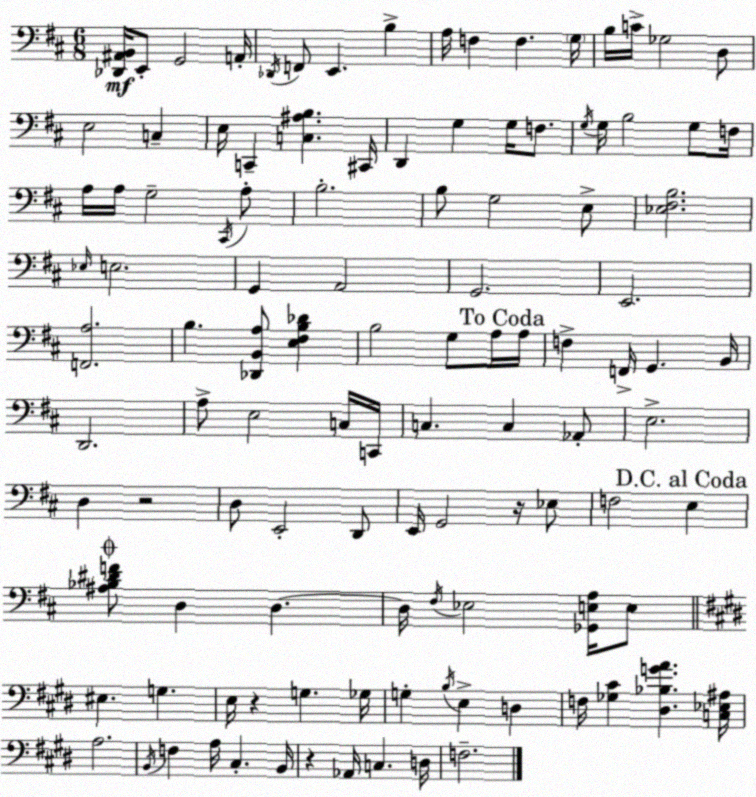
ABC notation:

X:1
T:
M:6/8
L:1/8
K:D clef=bass
!mf![_D,,^A,,B,,]/2 .E,, G,,4 .=A,,/2 | {/_D,,/2} =F,, E,,3 !accent!B,2 | A,/2 =F,2 =F,3 G,/2 | B,/2 !accent!=C/2 _G,4 D, |
E,4 !tenuto!=C,2 | E,/2 !tenuto!=C,,2 [=C,^A,B,]3 ^C,,/2 | D,,2 G,2 G,/2 =F,3/2 | {/G,/2} G,/2 B,4 G, =F,/2 |
A,/2 A,/2 !tenuto!G,4 {/C,,/2} .A, | .B,6 | B, G,4 !accent!E, | [_E,F,B,]6 |
{_E,/2} =E,6 | G,,2 A,,4 | G,,6 | E,,6 |
[=F,,A,]6 | B,3 [_D,,B,,A,] [E,F,B,_D]2 | B,4 G, A,/2 A,/2 "^To Coda"| !accent!=F,2 !accent!=F,,/2 G,,3 B,,/2 |
D,,6 | !accent!A, E,4 =C,/2 =C,,/2 | =C,3 =C,2 ._A,, | !accent!E,6 |
D,2 z4 | D, .E,,4 D,, | E,,/2 G,,4 z/2 _E, | =F,4 E,2 "^D.C. al Coda"|
!coda![^A,_B,^D=F] =D,2 =D,3- | D,/2 {/F,/2} _E,4 [_G,,=E,A,]/2 =E, ||
K:E clef=bass
^E,3 =G,3 | E,/2 z2 =G,3 _G,/2 | .=G,2 {/B,/2} !accent!E,2 =D,2 | =F,/2 [_G,C]2 [D,_B,=GA]3 [=C,_E,^A,]/2 |
A,6 | {/B,,/2} =F,2 A,/2 .C,3 B,,/2 | z2 _A,,/2 =C,3 =D,/2 | !tenuto!=F,6 |]